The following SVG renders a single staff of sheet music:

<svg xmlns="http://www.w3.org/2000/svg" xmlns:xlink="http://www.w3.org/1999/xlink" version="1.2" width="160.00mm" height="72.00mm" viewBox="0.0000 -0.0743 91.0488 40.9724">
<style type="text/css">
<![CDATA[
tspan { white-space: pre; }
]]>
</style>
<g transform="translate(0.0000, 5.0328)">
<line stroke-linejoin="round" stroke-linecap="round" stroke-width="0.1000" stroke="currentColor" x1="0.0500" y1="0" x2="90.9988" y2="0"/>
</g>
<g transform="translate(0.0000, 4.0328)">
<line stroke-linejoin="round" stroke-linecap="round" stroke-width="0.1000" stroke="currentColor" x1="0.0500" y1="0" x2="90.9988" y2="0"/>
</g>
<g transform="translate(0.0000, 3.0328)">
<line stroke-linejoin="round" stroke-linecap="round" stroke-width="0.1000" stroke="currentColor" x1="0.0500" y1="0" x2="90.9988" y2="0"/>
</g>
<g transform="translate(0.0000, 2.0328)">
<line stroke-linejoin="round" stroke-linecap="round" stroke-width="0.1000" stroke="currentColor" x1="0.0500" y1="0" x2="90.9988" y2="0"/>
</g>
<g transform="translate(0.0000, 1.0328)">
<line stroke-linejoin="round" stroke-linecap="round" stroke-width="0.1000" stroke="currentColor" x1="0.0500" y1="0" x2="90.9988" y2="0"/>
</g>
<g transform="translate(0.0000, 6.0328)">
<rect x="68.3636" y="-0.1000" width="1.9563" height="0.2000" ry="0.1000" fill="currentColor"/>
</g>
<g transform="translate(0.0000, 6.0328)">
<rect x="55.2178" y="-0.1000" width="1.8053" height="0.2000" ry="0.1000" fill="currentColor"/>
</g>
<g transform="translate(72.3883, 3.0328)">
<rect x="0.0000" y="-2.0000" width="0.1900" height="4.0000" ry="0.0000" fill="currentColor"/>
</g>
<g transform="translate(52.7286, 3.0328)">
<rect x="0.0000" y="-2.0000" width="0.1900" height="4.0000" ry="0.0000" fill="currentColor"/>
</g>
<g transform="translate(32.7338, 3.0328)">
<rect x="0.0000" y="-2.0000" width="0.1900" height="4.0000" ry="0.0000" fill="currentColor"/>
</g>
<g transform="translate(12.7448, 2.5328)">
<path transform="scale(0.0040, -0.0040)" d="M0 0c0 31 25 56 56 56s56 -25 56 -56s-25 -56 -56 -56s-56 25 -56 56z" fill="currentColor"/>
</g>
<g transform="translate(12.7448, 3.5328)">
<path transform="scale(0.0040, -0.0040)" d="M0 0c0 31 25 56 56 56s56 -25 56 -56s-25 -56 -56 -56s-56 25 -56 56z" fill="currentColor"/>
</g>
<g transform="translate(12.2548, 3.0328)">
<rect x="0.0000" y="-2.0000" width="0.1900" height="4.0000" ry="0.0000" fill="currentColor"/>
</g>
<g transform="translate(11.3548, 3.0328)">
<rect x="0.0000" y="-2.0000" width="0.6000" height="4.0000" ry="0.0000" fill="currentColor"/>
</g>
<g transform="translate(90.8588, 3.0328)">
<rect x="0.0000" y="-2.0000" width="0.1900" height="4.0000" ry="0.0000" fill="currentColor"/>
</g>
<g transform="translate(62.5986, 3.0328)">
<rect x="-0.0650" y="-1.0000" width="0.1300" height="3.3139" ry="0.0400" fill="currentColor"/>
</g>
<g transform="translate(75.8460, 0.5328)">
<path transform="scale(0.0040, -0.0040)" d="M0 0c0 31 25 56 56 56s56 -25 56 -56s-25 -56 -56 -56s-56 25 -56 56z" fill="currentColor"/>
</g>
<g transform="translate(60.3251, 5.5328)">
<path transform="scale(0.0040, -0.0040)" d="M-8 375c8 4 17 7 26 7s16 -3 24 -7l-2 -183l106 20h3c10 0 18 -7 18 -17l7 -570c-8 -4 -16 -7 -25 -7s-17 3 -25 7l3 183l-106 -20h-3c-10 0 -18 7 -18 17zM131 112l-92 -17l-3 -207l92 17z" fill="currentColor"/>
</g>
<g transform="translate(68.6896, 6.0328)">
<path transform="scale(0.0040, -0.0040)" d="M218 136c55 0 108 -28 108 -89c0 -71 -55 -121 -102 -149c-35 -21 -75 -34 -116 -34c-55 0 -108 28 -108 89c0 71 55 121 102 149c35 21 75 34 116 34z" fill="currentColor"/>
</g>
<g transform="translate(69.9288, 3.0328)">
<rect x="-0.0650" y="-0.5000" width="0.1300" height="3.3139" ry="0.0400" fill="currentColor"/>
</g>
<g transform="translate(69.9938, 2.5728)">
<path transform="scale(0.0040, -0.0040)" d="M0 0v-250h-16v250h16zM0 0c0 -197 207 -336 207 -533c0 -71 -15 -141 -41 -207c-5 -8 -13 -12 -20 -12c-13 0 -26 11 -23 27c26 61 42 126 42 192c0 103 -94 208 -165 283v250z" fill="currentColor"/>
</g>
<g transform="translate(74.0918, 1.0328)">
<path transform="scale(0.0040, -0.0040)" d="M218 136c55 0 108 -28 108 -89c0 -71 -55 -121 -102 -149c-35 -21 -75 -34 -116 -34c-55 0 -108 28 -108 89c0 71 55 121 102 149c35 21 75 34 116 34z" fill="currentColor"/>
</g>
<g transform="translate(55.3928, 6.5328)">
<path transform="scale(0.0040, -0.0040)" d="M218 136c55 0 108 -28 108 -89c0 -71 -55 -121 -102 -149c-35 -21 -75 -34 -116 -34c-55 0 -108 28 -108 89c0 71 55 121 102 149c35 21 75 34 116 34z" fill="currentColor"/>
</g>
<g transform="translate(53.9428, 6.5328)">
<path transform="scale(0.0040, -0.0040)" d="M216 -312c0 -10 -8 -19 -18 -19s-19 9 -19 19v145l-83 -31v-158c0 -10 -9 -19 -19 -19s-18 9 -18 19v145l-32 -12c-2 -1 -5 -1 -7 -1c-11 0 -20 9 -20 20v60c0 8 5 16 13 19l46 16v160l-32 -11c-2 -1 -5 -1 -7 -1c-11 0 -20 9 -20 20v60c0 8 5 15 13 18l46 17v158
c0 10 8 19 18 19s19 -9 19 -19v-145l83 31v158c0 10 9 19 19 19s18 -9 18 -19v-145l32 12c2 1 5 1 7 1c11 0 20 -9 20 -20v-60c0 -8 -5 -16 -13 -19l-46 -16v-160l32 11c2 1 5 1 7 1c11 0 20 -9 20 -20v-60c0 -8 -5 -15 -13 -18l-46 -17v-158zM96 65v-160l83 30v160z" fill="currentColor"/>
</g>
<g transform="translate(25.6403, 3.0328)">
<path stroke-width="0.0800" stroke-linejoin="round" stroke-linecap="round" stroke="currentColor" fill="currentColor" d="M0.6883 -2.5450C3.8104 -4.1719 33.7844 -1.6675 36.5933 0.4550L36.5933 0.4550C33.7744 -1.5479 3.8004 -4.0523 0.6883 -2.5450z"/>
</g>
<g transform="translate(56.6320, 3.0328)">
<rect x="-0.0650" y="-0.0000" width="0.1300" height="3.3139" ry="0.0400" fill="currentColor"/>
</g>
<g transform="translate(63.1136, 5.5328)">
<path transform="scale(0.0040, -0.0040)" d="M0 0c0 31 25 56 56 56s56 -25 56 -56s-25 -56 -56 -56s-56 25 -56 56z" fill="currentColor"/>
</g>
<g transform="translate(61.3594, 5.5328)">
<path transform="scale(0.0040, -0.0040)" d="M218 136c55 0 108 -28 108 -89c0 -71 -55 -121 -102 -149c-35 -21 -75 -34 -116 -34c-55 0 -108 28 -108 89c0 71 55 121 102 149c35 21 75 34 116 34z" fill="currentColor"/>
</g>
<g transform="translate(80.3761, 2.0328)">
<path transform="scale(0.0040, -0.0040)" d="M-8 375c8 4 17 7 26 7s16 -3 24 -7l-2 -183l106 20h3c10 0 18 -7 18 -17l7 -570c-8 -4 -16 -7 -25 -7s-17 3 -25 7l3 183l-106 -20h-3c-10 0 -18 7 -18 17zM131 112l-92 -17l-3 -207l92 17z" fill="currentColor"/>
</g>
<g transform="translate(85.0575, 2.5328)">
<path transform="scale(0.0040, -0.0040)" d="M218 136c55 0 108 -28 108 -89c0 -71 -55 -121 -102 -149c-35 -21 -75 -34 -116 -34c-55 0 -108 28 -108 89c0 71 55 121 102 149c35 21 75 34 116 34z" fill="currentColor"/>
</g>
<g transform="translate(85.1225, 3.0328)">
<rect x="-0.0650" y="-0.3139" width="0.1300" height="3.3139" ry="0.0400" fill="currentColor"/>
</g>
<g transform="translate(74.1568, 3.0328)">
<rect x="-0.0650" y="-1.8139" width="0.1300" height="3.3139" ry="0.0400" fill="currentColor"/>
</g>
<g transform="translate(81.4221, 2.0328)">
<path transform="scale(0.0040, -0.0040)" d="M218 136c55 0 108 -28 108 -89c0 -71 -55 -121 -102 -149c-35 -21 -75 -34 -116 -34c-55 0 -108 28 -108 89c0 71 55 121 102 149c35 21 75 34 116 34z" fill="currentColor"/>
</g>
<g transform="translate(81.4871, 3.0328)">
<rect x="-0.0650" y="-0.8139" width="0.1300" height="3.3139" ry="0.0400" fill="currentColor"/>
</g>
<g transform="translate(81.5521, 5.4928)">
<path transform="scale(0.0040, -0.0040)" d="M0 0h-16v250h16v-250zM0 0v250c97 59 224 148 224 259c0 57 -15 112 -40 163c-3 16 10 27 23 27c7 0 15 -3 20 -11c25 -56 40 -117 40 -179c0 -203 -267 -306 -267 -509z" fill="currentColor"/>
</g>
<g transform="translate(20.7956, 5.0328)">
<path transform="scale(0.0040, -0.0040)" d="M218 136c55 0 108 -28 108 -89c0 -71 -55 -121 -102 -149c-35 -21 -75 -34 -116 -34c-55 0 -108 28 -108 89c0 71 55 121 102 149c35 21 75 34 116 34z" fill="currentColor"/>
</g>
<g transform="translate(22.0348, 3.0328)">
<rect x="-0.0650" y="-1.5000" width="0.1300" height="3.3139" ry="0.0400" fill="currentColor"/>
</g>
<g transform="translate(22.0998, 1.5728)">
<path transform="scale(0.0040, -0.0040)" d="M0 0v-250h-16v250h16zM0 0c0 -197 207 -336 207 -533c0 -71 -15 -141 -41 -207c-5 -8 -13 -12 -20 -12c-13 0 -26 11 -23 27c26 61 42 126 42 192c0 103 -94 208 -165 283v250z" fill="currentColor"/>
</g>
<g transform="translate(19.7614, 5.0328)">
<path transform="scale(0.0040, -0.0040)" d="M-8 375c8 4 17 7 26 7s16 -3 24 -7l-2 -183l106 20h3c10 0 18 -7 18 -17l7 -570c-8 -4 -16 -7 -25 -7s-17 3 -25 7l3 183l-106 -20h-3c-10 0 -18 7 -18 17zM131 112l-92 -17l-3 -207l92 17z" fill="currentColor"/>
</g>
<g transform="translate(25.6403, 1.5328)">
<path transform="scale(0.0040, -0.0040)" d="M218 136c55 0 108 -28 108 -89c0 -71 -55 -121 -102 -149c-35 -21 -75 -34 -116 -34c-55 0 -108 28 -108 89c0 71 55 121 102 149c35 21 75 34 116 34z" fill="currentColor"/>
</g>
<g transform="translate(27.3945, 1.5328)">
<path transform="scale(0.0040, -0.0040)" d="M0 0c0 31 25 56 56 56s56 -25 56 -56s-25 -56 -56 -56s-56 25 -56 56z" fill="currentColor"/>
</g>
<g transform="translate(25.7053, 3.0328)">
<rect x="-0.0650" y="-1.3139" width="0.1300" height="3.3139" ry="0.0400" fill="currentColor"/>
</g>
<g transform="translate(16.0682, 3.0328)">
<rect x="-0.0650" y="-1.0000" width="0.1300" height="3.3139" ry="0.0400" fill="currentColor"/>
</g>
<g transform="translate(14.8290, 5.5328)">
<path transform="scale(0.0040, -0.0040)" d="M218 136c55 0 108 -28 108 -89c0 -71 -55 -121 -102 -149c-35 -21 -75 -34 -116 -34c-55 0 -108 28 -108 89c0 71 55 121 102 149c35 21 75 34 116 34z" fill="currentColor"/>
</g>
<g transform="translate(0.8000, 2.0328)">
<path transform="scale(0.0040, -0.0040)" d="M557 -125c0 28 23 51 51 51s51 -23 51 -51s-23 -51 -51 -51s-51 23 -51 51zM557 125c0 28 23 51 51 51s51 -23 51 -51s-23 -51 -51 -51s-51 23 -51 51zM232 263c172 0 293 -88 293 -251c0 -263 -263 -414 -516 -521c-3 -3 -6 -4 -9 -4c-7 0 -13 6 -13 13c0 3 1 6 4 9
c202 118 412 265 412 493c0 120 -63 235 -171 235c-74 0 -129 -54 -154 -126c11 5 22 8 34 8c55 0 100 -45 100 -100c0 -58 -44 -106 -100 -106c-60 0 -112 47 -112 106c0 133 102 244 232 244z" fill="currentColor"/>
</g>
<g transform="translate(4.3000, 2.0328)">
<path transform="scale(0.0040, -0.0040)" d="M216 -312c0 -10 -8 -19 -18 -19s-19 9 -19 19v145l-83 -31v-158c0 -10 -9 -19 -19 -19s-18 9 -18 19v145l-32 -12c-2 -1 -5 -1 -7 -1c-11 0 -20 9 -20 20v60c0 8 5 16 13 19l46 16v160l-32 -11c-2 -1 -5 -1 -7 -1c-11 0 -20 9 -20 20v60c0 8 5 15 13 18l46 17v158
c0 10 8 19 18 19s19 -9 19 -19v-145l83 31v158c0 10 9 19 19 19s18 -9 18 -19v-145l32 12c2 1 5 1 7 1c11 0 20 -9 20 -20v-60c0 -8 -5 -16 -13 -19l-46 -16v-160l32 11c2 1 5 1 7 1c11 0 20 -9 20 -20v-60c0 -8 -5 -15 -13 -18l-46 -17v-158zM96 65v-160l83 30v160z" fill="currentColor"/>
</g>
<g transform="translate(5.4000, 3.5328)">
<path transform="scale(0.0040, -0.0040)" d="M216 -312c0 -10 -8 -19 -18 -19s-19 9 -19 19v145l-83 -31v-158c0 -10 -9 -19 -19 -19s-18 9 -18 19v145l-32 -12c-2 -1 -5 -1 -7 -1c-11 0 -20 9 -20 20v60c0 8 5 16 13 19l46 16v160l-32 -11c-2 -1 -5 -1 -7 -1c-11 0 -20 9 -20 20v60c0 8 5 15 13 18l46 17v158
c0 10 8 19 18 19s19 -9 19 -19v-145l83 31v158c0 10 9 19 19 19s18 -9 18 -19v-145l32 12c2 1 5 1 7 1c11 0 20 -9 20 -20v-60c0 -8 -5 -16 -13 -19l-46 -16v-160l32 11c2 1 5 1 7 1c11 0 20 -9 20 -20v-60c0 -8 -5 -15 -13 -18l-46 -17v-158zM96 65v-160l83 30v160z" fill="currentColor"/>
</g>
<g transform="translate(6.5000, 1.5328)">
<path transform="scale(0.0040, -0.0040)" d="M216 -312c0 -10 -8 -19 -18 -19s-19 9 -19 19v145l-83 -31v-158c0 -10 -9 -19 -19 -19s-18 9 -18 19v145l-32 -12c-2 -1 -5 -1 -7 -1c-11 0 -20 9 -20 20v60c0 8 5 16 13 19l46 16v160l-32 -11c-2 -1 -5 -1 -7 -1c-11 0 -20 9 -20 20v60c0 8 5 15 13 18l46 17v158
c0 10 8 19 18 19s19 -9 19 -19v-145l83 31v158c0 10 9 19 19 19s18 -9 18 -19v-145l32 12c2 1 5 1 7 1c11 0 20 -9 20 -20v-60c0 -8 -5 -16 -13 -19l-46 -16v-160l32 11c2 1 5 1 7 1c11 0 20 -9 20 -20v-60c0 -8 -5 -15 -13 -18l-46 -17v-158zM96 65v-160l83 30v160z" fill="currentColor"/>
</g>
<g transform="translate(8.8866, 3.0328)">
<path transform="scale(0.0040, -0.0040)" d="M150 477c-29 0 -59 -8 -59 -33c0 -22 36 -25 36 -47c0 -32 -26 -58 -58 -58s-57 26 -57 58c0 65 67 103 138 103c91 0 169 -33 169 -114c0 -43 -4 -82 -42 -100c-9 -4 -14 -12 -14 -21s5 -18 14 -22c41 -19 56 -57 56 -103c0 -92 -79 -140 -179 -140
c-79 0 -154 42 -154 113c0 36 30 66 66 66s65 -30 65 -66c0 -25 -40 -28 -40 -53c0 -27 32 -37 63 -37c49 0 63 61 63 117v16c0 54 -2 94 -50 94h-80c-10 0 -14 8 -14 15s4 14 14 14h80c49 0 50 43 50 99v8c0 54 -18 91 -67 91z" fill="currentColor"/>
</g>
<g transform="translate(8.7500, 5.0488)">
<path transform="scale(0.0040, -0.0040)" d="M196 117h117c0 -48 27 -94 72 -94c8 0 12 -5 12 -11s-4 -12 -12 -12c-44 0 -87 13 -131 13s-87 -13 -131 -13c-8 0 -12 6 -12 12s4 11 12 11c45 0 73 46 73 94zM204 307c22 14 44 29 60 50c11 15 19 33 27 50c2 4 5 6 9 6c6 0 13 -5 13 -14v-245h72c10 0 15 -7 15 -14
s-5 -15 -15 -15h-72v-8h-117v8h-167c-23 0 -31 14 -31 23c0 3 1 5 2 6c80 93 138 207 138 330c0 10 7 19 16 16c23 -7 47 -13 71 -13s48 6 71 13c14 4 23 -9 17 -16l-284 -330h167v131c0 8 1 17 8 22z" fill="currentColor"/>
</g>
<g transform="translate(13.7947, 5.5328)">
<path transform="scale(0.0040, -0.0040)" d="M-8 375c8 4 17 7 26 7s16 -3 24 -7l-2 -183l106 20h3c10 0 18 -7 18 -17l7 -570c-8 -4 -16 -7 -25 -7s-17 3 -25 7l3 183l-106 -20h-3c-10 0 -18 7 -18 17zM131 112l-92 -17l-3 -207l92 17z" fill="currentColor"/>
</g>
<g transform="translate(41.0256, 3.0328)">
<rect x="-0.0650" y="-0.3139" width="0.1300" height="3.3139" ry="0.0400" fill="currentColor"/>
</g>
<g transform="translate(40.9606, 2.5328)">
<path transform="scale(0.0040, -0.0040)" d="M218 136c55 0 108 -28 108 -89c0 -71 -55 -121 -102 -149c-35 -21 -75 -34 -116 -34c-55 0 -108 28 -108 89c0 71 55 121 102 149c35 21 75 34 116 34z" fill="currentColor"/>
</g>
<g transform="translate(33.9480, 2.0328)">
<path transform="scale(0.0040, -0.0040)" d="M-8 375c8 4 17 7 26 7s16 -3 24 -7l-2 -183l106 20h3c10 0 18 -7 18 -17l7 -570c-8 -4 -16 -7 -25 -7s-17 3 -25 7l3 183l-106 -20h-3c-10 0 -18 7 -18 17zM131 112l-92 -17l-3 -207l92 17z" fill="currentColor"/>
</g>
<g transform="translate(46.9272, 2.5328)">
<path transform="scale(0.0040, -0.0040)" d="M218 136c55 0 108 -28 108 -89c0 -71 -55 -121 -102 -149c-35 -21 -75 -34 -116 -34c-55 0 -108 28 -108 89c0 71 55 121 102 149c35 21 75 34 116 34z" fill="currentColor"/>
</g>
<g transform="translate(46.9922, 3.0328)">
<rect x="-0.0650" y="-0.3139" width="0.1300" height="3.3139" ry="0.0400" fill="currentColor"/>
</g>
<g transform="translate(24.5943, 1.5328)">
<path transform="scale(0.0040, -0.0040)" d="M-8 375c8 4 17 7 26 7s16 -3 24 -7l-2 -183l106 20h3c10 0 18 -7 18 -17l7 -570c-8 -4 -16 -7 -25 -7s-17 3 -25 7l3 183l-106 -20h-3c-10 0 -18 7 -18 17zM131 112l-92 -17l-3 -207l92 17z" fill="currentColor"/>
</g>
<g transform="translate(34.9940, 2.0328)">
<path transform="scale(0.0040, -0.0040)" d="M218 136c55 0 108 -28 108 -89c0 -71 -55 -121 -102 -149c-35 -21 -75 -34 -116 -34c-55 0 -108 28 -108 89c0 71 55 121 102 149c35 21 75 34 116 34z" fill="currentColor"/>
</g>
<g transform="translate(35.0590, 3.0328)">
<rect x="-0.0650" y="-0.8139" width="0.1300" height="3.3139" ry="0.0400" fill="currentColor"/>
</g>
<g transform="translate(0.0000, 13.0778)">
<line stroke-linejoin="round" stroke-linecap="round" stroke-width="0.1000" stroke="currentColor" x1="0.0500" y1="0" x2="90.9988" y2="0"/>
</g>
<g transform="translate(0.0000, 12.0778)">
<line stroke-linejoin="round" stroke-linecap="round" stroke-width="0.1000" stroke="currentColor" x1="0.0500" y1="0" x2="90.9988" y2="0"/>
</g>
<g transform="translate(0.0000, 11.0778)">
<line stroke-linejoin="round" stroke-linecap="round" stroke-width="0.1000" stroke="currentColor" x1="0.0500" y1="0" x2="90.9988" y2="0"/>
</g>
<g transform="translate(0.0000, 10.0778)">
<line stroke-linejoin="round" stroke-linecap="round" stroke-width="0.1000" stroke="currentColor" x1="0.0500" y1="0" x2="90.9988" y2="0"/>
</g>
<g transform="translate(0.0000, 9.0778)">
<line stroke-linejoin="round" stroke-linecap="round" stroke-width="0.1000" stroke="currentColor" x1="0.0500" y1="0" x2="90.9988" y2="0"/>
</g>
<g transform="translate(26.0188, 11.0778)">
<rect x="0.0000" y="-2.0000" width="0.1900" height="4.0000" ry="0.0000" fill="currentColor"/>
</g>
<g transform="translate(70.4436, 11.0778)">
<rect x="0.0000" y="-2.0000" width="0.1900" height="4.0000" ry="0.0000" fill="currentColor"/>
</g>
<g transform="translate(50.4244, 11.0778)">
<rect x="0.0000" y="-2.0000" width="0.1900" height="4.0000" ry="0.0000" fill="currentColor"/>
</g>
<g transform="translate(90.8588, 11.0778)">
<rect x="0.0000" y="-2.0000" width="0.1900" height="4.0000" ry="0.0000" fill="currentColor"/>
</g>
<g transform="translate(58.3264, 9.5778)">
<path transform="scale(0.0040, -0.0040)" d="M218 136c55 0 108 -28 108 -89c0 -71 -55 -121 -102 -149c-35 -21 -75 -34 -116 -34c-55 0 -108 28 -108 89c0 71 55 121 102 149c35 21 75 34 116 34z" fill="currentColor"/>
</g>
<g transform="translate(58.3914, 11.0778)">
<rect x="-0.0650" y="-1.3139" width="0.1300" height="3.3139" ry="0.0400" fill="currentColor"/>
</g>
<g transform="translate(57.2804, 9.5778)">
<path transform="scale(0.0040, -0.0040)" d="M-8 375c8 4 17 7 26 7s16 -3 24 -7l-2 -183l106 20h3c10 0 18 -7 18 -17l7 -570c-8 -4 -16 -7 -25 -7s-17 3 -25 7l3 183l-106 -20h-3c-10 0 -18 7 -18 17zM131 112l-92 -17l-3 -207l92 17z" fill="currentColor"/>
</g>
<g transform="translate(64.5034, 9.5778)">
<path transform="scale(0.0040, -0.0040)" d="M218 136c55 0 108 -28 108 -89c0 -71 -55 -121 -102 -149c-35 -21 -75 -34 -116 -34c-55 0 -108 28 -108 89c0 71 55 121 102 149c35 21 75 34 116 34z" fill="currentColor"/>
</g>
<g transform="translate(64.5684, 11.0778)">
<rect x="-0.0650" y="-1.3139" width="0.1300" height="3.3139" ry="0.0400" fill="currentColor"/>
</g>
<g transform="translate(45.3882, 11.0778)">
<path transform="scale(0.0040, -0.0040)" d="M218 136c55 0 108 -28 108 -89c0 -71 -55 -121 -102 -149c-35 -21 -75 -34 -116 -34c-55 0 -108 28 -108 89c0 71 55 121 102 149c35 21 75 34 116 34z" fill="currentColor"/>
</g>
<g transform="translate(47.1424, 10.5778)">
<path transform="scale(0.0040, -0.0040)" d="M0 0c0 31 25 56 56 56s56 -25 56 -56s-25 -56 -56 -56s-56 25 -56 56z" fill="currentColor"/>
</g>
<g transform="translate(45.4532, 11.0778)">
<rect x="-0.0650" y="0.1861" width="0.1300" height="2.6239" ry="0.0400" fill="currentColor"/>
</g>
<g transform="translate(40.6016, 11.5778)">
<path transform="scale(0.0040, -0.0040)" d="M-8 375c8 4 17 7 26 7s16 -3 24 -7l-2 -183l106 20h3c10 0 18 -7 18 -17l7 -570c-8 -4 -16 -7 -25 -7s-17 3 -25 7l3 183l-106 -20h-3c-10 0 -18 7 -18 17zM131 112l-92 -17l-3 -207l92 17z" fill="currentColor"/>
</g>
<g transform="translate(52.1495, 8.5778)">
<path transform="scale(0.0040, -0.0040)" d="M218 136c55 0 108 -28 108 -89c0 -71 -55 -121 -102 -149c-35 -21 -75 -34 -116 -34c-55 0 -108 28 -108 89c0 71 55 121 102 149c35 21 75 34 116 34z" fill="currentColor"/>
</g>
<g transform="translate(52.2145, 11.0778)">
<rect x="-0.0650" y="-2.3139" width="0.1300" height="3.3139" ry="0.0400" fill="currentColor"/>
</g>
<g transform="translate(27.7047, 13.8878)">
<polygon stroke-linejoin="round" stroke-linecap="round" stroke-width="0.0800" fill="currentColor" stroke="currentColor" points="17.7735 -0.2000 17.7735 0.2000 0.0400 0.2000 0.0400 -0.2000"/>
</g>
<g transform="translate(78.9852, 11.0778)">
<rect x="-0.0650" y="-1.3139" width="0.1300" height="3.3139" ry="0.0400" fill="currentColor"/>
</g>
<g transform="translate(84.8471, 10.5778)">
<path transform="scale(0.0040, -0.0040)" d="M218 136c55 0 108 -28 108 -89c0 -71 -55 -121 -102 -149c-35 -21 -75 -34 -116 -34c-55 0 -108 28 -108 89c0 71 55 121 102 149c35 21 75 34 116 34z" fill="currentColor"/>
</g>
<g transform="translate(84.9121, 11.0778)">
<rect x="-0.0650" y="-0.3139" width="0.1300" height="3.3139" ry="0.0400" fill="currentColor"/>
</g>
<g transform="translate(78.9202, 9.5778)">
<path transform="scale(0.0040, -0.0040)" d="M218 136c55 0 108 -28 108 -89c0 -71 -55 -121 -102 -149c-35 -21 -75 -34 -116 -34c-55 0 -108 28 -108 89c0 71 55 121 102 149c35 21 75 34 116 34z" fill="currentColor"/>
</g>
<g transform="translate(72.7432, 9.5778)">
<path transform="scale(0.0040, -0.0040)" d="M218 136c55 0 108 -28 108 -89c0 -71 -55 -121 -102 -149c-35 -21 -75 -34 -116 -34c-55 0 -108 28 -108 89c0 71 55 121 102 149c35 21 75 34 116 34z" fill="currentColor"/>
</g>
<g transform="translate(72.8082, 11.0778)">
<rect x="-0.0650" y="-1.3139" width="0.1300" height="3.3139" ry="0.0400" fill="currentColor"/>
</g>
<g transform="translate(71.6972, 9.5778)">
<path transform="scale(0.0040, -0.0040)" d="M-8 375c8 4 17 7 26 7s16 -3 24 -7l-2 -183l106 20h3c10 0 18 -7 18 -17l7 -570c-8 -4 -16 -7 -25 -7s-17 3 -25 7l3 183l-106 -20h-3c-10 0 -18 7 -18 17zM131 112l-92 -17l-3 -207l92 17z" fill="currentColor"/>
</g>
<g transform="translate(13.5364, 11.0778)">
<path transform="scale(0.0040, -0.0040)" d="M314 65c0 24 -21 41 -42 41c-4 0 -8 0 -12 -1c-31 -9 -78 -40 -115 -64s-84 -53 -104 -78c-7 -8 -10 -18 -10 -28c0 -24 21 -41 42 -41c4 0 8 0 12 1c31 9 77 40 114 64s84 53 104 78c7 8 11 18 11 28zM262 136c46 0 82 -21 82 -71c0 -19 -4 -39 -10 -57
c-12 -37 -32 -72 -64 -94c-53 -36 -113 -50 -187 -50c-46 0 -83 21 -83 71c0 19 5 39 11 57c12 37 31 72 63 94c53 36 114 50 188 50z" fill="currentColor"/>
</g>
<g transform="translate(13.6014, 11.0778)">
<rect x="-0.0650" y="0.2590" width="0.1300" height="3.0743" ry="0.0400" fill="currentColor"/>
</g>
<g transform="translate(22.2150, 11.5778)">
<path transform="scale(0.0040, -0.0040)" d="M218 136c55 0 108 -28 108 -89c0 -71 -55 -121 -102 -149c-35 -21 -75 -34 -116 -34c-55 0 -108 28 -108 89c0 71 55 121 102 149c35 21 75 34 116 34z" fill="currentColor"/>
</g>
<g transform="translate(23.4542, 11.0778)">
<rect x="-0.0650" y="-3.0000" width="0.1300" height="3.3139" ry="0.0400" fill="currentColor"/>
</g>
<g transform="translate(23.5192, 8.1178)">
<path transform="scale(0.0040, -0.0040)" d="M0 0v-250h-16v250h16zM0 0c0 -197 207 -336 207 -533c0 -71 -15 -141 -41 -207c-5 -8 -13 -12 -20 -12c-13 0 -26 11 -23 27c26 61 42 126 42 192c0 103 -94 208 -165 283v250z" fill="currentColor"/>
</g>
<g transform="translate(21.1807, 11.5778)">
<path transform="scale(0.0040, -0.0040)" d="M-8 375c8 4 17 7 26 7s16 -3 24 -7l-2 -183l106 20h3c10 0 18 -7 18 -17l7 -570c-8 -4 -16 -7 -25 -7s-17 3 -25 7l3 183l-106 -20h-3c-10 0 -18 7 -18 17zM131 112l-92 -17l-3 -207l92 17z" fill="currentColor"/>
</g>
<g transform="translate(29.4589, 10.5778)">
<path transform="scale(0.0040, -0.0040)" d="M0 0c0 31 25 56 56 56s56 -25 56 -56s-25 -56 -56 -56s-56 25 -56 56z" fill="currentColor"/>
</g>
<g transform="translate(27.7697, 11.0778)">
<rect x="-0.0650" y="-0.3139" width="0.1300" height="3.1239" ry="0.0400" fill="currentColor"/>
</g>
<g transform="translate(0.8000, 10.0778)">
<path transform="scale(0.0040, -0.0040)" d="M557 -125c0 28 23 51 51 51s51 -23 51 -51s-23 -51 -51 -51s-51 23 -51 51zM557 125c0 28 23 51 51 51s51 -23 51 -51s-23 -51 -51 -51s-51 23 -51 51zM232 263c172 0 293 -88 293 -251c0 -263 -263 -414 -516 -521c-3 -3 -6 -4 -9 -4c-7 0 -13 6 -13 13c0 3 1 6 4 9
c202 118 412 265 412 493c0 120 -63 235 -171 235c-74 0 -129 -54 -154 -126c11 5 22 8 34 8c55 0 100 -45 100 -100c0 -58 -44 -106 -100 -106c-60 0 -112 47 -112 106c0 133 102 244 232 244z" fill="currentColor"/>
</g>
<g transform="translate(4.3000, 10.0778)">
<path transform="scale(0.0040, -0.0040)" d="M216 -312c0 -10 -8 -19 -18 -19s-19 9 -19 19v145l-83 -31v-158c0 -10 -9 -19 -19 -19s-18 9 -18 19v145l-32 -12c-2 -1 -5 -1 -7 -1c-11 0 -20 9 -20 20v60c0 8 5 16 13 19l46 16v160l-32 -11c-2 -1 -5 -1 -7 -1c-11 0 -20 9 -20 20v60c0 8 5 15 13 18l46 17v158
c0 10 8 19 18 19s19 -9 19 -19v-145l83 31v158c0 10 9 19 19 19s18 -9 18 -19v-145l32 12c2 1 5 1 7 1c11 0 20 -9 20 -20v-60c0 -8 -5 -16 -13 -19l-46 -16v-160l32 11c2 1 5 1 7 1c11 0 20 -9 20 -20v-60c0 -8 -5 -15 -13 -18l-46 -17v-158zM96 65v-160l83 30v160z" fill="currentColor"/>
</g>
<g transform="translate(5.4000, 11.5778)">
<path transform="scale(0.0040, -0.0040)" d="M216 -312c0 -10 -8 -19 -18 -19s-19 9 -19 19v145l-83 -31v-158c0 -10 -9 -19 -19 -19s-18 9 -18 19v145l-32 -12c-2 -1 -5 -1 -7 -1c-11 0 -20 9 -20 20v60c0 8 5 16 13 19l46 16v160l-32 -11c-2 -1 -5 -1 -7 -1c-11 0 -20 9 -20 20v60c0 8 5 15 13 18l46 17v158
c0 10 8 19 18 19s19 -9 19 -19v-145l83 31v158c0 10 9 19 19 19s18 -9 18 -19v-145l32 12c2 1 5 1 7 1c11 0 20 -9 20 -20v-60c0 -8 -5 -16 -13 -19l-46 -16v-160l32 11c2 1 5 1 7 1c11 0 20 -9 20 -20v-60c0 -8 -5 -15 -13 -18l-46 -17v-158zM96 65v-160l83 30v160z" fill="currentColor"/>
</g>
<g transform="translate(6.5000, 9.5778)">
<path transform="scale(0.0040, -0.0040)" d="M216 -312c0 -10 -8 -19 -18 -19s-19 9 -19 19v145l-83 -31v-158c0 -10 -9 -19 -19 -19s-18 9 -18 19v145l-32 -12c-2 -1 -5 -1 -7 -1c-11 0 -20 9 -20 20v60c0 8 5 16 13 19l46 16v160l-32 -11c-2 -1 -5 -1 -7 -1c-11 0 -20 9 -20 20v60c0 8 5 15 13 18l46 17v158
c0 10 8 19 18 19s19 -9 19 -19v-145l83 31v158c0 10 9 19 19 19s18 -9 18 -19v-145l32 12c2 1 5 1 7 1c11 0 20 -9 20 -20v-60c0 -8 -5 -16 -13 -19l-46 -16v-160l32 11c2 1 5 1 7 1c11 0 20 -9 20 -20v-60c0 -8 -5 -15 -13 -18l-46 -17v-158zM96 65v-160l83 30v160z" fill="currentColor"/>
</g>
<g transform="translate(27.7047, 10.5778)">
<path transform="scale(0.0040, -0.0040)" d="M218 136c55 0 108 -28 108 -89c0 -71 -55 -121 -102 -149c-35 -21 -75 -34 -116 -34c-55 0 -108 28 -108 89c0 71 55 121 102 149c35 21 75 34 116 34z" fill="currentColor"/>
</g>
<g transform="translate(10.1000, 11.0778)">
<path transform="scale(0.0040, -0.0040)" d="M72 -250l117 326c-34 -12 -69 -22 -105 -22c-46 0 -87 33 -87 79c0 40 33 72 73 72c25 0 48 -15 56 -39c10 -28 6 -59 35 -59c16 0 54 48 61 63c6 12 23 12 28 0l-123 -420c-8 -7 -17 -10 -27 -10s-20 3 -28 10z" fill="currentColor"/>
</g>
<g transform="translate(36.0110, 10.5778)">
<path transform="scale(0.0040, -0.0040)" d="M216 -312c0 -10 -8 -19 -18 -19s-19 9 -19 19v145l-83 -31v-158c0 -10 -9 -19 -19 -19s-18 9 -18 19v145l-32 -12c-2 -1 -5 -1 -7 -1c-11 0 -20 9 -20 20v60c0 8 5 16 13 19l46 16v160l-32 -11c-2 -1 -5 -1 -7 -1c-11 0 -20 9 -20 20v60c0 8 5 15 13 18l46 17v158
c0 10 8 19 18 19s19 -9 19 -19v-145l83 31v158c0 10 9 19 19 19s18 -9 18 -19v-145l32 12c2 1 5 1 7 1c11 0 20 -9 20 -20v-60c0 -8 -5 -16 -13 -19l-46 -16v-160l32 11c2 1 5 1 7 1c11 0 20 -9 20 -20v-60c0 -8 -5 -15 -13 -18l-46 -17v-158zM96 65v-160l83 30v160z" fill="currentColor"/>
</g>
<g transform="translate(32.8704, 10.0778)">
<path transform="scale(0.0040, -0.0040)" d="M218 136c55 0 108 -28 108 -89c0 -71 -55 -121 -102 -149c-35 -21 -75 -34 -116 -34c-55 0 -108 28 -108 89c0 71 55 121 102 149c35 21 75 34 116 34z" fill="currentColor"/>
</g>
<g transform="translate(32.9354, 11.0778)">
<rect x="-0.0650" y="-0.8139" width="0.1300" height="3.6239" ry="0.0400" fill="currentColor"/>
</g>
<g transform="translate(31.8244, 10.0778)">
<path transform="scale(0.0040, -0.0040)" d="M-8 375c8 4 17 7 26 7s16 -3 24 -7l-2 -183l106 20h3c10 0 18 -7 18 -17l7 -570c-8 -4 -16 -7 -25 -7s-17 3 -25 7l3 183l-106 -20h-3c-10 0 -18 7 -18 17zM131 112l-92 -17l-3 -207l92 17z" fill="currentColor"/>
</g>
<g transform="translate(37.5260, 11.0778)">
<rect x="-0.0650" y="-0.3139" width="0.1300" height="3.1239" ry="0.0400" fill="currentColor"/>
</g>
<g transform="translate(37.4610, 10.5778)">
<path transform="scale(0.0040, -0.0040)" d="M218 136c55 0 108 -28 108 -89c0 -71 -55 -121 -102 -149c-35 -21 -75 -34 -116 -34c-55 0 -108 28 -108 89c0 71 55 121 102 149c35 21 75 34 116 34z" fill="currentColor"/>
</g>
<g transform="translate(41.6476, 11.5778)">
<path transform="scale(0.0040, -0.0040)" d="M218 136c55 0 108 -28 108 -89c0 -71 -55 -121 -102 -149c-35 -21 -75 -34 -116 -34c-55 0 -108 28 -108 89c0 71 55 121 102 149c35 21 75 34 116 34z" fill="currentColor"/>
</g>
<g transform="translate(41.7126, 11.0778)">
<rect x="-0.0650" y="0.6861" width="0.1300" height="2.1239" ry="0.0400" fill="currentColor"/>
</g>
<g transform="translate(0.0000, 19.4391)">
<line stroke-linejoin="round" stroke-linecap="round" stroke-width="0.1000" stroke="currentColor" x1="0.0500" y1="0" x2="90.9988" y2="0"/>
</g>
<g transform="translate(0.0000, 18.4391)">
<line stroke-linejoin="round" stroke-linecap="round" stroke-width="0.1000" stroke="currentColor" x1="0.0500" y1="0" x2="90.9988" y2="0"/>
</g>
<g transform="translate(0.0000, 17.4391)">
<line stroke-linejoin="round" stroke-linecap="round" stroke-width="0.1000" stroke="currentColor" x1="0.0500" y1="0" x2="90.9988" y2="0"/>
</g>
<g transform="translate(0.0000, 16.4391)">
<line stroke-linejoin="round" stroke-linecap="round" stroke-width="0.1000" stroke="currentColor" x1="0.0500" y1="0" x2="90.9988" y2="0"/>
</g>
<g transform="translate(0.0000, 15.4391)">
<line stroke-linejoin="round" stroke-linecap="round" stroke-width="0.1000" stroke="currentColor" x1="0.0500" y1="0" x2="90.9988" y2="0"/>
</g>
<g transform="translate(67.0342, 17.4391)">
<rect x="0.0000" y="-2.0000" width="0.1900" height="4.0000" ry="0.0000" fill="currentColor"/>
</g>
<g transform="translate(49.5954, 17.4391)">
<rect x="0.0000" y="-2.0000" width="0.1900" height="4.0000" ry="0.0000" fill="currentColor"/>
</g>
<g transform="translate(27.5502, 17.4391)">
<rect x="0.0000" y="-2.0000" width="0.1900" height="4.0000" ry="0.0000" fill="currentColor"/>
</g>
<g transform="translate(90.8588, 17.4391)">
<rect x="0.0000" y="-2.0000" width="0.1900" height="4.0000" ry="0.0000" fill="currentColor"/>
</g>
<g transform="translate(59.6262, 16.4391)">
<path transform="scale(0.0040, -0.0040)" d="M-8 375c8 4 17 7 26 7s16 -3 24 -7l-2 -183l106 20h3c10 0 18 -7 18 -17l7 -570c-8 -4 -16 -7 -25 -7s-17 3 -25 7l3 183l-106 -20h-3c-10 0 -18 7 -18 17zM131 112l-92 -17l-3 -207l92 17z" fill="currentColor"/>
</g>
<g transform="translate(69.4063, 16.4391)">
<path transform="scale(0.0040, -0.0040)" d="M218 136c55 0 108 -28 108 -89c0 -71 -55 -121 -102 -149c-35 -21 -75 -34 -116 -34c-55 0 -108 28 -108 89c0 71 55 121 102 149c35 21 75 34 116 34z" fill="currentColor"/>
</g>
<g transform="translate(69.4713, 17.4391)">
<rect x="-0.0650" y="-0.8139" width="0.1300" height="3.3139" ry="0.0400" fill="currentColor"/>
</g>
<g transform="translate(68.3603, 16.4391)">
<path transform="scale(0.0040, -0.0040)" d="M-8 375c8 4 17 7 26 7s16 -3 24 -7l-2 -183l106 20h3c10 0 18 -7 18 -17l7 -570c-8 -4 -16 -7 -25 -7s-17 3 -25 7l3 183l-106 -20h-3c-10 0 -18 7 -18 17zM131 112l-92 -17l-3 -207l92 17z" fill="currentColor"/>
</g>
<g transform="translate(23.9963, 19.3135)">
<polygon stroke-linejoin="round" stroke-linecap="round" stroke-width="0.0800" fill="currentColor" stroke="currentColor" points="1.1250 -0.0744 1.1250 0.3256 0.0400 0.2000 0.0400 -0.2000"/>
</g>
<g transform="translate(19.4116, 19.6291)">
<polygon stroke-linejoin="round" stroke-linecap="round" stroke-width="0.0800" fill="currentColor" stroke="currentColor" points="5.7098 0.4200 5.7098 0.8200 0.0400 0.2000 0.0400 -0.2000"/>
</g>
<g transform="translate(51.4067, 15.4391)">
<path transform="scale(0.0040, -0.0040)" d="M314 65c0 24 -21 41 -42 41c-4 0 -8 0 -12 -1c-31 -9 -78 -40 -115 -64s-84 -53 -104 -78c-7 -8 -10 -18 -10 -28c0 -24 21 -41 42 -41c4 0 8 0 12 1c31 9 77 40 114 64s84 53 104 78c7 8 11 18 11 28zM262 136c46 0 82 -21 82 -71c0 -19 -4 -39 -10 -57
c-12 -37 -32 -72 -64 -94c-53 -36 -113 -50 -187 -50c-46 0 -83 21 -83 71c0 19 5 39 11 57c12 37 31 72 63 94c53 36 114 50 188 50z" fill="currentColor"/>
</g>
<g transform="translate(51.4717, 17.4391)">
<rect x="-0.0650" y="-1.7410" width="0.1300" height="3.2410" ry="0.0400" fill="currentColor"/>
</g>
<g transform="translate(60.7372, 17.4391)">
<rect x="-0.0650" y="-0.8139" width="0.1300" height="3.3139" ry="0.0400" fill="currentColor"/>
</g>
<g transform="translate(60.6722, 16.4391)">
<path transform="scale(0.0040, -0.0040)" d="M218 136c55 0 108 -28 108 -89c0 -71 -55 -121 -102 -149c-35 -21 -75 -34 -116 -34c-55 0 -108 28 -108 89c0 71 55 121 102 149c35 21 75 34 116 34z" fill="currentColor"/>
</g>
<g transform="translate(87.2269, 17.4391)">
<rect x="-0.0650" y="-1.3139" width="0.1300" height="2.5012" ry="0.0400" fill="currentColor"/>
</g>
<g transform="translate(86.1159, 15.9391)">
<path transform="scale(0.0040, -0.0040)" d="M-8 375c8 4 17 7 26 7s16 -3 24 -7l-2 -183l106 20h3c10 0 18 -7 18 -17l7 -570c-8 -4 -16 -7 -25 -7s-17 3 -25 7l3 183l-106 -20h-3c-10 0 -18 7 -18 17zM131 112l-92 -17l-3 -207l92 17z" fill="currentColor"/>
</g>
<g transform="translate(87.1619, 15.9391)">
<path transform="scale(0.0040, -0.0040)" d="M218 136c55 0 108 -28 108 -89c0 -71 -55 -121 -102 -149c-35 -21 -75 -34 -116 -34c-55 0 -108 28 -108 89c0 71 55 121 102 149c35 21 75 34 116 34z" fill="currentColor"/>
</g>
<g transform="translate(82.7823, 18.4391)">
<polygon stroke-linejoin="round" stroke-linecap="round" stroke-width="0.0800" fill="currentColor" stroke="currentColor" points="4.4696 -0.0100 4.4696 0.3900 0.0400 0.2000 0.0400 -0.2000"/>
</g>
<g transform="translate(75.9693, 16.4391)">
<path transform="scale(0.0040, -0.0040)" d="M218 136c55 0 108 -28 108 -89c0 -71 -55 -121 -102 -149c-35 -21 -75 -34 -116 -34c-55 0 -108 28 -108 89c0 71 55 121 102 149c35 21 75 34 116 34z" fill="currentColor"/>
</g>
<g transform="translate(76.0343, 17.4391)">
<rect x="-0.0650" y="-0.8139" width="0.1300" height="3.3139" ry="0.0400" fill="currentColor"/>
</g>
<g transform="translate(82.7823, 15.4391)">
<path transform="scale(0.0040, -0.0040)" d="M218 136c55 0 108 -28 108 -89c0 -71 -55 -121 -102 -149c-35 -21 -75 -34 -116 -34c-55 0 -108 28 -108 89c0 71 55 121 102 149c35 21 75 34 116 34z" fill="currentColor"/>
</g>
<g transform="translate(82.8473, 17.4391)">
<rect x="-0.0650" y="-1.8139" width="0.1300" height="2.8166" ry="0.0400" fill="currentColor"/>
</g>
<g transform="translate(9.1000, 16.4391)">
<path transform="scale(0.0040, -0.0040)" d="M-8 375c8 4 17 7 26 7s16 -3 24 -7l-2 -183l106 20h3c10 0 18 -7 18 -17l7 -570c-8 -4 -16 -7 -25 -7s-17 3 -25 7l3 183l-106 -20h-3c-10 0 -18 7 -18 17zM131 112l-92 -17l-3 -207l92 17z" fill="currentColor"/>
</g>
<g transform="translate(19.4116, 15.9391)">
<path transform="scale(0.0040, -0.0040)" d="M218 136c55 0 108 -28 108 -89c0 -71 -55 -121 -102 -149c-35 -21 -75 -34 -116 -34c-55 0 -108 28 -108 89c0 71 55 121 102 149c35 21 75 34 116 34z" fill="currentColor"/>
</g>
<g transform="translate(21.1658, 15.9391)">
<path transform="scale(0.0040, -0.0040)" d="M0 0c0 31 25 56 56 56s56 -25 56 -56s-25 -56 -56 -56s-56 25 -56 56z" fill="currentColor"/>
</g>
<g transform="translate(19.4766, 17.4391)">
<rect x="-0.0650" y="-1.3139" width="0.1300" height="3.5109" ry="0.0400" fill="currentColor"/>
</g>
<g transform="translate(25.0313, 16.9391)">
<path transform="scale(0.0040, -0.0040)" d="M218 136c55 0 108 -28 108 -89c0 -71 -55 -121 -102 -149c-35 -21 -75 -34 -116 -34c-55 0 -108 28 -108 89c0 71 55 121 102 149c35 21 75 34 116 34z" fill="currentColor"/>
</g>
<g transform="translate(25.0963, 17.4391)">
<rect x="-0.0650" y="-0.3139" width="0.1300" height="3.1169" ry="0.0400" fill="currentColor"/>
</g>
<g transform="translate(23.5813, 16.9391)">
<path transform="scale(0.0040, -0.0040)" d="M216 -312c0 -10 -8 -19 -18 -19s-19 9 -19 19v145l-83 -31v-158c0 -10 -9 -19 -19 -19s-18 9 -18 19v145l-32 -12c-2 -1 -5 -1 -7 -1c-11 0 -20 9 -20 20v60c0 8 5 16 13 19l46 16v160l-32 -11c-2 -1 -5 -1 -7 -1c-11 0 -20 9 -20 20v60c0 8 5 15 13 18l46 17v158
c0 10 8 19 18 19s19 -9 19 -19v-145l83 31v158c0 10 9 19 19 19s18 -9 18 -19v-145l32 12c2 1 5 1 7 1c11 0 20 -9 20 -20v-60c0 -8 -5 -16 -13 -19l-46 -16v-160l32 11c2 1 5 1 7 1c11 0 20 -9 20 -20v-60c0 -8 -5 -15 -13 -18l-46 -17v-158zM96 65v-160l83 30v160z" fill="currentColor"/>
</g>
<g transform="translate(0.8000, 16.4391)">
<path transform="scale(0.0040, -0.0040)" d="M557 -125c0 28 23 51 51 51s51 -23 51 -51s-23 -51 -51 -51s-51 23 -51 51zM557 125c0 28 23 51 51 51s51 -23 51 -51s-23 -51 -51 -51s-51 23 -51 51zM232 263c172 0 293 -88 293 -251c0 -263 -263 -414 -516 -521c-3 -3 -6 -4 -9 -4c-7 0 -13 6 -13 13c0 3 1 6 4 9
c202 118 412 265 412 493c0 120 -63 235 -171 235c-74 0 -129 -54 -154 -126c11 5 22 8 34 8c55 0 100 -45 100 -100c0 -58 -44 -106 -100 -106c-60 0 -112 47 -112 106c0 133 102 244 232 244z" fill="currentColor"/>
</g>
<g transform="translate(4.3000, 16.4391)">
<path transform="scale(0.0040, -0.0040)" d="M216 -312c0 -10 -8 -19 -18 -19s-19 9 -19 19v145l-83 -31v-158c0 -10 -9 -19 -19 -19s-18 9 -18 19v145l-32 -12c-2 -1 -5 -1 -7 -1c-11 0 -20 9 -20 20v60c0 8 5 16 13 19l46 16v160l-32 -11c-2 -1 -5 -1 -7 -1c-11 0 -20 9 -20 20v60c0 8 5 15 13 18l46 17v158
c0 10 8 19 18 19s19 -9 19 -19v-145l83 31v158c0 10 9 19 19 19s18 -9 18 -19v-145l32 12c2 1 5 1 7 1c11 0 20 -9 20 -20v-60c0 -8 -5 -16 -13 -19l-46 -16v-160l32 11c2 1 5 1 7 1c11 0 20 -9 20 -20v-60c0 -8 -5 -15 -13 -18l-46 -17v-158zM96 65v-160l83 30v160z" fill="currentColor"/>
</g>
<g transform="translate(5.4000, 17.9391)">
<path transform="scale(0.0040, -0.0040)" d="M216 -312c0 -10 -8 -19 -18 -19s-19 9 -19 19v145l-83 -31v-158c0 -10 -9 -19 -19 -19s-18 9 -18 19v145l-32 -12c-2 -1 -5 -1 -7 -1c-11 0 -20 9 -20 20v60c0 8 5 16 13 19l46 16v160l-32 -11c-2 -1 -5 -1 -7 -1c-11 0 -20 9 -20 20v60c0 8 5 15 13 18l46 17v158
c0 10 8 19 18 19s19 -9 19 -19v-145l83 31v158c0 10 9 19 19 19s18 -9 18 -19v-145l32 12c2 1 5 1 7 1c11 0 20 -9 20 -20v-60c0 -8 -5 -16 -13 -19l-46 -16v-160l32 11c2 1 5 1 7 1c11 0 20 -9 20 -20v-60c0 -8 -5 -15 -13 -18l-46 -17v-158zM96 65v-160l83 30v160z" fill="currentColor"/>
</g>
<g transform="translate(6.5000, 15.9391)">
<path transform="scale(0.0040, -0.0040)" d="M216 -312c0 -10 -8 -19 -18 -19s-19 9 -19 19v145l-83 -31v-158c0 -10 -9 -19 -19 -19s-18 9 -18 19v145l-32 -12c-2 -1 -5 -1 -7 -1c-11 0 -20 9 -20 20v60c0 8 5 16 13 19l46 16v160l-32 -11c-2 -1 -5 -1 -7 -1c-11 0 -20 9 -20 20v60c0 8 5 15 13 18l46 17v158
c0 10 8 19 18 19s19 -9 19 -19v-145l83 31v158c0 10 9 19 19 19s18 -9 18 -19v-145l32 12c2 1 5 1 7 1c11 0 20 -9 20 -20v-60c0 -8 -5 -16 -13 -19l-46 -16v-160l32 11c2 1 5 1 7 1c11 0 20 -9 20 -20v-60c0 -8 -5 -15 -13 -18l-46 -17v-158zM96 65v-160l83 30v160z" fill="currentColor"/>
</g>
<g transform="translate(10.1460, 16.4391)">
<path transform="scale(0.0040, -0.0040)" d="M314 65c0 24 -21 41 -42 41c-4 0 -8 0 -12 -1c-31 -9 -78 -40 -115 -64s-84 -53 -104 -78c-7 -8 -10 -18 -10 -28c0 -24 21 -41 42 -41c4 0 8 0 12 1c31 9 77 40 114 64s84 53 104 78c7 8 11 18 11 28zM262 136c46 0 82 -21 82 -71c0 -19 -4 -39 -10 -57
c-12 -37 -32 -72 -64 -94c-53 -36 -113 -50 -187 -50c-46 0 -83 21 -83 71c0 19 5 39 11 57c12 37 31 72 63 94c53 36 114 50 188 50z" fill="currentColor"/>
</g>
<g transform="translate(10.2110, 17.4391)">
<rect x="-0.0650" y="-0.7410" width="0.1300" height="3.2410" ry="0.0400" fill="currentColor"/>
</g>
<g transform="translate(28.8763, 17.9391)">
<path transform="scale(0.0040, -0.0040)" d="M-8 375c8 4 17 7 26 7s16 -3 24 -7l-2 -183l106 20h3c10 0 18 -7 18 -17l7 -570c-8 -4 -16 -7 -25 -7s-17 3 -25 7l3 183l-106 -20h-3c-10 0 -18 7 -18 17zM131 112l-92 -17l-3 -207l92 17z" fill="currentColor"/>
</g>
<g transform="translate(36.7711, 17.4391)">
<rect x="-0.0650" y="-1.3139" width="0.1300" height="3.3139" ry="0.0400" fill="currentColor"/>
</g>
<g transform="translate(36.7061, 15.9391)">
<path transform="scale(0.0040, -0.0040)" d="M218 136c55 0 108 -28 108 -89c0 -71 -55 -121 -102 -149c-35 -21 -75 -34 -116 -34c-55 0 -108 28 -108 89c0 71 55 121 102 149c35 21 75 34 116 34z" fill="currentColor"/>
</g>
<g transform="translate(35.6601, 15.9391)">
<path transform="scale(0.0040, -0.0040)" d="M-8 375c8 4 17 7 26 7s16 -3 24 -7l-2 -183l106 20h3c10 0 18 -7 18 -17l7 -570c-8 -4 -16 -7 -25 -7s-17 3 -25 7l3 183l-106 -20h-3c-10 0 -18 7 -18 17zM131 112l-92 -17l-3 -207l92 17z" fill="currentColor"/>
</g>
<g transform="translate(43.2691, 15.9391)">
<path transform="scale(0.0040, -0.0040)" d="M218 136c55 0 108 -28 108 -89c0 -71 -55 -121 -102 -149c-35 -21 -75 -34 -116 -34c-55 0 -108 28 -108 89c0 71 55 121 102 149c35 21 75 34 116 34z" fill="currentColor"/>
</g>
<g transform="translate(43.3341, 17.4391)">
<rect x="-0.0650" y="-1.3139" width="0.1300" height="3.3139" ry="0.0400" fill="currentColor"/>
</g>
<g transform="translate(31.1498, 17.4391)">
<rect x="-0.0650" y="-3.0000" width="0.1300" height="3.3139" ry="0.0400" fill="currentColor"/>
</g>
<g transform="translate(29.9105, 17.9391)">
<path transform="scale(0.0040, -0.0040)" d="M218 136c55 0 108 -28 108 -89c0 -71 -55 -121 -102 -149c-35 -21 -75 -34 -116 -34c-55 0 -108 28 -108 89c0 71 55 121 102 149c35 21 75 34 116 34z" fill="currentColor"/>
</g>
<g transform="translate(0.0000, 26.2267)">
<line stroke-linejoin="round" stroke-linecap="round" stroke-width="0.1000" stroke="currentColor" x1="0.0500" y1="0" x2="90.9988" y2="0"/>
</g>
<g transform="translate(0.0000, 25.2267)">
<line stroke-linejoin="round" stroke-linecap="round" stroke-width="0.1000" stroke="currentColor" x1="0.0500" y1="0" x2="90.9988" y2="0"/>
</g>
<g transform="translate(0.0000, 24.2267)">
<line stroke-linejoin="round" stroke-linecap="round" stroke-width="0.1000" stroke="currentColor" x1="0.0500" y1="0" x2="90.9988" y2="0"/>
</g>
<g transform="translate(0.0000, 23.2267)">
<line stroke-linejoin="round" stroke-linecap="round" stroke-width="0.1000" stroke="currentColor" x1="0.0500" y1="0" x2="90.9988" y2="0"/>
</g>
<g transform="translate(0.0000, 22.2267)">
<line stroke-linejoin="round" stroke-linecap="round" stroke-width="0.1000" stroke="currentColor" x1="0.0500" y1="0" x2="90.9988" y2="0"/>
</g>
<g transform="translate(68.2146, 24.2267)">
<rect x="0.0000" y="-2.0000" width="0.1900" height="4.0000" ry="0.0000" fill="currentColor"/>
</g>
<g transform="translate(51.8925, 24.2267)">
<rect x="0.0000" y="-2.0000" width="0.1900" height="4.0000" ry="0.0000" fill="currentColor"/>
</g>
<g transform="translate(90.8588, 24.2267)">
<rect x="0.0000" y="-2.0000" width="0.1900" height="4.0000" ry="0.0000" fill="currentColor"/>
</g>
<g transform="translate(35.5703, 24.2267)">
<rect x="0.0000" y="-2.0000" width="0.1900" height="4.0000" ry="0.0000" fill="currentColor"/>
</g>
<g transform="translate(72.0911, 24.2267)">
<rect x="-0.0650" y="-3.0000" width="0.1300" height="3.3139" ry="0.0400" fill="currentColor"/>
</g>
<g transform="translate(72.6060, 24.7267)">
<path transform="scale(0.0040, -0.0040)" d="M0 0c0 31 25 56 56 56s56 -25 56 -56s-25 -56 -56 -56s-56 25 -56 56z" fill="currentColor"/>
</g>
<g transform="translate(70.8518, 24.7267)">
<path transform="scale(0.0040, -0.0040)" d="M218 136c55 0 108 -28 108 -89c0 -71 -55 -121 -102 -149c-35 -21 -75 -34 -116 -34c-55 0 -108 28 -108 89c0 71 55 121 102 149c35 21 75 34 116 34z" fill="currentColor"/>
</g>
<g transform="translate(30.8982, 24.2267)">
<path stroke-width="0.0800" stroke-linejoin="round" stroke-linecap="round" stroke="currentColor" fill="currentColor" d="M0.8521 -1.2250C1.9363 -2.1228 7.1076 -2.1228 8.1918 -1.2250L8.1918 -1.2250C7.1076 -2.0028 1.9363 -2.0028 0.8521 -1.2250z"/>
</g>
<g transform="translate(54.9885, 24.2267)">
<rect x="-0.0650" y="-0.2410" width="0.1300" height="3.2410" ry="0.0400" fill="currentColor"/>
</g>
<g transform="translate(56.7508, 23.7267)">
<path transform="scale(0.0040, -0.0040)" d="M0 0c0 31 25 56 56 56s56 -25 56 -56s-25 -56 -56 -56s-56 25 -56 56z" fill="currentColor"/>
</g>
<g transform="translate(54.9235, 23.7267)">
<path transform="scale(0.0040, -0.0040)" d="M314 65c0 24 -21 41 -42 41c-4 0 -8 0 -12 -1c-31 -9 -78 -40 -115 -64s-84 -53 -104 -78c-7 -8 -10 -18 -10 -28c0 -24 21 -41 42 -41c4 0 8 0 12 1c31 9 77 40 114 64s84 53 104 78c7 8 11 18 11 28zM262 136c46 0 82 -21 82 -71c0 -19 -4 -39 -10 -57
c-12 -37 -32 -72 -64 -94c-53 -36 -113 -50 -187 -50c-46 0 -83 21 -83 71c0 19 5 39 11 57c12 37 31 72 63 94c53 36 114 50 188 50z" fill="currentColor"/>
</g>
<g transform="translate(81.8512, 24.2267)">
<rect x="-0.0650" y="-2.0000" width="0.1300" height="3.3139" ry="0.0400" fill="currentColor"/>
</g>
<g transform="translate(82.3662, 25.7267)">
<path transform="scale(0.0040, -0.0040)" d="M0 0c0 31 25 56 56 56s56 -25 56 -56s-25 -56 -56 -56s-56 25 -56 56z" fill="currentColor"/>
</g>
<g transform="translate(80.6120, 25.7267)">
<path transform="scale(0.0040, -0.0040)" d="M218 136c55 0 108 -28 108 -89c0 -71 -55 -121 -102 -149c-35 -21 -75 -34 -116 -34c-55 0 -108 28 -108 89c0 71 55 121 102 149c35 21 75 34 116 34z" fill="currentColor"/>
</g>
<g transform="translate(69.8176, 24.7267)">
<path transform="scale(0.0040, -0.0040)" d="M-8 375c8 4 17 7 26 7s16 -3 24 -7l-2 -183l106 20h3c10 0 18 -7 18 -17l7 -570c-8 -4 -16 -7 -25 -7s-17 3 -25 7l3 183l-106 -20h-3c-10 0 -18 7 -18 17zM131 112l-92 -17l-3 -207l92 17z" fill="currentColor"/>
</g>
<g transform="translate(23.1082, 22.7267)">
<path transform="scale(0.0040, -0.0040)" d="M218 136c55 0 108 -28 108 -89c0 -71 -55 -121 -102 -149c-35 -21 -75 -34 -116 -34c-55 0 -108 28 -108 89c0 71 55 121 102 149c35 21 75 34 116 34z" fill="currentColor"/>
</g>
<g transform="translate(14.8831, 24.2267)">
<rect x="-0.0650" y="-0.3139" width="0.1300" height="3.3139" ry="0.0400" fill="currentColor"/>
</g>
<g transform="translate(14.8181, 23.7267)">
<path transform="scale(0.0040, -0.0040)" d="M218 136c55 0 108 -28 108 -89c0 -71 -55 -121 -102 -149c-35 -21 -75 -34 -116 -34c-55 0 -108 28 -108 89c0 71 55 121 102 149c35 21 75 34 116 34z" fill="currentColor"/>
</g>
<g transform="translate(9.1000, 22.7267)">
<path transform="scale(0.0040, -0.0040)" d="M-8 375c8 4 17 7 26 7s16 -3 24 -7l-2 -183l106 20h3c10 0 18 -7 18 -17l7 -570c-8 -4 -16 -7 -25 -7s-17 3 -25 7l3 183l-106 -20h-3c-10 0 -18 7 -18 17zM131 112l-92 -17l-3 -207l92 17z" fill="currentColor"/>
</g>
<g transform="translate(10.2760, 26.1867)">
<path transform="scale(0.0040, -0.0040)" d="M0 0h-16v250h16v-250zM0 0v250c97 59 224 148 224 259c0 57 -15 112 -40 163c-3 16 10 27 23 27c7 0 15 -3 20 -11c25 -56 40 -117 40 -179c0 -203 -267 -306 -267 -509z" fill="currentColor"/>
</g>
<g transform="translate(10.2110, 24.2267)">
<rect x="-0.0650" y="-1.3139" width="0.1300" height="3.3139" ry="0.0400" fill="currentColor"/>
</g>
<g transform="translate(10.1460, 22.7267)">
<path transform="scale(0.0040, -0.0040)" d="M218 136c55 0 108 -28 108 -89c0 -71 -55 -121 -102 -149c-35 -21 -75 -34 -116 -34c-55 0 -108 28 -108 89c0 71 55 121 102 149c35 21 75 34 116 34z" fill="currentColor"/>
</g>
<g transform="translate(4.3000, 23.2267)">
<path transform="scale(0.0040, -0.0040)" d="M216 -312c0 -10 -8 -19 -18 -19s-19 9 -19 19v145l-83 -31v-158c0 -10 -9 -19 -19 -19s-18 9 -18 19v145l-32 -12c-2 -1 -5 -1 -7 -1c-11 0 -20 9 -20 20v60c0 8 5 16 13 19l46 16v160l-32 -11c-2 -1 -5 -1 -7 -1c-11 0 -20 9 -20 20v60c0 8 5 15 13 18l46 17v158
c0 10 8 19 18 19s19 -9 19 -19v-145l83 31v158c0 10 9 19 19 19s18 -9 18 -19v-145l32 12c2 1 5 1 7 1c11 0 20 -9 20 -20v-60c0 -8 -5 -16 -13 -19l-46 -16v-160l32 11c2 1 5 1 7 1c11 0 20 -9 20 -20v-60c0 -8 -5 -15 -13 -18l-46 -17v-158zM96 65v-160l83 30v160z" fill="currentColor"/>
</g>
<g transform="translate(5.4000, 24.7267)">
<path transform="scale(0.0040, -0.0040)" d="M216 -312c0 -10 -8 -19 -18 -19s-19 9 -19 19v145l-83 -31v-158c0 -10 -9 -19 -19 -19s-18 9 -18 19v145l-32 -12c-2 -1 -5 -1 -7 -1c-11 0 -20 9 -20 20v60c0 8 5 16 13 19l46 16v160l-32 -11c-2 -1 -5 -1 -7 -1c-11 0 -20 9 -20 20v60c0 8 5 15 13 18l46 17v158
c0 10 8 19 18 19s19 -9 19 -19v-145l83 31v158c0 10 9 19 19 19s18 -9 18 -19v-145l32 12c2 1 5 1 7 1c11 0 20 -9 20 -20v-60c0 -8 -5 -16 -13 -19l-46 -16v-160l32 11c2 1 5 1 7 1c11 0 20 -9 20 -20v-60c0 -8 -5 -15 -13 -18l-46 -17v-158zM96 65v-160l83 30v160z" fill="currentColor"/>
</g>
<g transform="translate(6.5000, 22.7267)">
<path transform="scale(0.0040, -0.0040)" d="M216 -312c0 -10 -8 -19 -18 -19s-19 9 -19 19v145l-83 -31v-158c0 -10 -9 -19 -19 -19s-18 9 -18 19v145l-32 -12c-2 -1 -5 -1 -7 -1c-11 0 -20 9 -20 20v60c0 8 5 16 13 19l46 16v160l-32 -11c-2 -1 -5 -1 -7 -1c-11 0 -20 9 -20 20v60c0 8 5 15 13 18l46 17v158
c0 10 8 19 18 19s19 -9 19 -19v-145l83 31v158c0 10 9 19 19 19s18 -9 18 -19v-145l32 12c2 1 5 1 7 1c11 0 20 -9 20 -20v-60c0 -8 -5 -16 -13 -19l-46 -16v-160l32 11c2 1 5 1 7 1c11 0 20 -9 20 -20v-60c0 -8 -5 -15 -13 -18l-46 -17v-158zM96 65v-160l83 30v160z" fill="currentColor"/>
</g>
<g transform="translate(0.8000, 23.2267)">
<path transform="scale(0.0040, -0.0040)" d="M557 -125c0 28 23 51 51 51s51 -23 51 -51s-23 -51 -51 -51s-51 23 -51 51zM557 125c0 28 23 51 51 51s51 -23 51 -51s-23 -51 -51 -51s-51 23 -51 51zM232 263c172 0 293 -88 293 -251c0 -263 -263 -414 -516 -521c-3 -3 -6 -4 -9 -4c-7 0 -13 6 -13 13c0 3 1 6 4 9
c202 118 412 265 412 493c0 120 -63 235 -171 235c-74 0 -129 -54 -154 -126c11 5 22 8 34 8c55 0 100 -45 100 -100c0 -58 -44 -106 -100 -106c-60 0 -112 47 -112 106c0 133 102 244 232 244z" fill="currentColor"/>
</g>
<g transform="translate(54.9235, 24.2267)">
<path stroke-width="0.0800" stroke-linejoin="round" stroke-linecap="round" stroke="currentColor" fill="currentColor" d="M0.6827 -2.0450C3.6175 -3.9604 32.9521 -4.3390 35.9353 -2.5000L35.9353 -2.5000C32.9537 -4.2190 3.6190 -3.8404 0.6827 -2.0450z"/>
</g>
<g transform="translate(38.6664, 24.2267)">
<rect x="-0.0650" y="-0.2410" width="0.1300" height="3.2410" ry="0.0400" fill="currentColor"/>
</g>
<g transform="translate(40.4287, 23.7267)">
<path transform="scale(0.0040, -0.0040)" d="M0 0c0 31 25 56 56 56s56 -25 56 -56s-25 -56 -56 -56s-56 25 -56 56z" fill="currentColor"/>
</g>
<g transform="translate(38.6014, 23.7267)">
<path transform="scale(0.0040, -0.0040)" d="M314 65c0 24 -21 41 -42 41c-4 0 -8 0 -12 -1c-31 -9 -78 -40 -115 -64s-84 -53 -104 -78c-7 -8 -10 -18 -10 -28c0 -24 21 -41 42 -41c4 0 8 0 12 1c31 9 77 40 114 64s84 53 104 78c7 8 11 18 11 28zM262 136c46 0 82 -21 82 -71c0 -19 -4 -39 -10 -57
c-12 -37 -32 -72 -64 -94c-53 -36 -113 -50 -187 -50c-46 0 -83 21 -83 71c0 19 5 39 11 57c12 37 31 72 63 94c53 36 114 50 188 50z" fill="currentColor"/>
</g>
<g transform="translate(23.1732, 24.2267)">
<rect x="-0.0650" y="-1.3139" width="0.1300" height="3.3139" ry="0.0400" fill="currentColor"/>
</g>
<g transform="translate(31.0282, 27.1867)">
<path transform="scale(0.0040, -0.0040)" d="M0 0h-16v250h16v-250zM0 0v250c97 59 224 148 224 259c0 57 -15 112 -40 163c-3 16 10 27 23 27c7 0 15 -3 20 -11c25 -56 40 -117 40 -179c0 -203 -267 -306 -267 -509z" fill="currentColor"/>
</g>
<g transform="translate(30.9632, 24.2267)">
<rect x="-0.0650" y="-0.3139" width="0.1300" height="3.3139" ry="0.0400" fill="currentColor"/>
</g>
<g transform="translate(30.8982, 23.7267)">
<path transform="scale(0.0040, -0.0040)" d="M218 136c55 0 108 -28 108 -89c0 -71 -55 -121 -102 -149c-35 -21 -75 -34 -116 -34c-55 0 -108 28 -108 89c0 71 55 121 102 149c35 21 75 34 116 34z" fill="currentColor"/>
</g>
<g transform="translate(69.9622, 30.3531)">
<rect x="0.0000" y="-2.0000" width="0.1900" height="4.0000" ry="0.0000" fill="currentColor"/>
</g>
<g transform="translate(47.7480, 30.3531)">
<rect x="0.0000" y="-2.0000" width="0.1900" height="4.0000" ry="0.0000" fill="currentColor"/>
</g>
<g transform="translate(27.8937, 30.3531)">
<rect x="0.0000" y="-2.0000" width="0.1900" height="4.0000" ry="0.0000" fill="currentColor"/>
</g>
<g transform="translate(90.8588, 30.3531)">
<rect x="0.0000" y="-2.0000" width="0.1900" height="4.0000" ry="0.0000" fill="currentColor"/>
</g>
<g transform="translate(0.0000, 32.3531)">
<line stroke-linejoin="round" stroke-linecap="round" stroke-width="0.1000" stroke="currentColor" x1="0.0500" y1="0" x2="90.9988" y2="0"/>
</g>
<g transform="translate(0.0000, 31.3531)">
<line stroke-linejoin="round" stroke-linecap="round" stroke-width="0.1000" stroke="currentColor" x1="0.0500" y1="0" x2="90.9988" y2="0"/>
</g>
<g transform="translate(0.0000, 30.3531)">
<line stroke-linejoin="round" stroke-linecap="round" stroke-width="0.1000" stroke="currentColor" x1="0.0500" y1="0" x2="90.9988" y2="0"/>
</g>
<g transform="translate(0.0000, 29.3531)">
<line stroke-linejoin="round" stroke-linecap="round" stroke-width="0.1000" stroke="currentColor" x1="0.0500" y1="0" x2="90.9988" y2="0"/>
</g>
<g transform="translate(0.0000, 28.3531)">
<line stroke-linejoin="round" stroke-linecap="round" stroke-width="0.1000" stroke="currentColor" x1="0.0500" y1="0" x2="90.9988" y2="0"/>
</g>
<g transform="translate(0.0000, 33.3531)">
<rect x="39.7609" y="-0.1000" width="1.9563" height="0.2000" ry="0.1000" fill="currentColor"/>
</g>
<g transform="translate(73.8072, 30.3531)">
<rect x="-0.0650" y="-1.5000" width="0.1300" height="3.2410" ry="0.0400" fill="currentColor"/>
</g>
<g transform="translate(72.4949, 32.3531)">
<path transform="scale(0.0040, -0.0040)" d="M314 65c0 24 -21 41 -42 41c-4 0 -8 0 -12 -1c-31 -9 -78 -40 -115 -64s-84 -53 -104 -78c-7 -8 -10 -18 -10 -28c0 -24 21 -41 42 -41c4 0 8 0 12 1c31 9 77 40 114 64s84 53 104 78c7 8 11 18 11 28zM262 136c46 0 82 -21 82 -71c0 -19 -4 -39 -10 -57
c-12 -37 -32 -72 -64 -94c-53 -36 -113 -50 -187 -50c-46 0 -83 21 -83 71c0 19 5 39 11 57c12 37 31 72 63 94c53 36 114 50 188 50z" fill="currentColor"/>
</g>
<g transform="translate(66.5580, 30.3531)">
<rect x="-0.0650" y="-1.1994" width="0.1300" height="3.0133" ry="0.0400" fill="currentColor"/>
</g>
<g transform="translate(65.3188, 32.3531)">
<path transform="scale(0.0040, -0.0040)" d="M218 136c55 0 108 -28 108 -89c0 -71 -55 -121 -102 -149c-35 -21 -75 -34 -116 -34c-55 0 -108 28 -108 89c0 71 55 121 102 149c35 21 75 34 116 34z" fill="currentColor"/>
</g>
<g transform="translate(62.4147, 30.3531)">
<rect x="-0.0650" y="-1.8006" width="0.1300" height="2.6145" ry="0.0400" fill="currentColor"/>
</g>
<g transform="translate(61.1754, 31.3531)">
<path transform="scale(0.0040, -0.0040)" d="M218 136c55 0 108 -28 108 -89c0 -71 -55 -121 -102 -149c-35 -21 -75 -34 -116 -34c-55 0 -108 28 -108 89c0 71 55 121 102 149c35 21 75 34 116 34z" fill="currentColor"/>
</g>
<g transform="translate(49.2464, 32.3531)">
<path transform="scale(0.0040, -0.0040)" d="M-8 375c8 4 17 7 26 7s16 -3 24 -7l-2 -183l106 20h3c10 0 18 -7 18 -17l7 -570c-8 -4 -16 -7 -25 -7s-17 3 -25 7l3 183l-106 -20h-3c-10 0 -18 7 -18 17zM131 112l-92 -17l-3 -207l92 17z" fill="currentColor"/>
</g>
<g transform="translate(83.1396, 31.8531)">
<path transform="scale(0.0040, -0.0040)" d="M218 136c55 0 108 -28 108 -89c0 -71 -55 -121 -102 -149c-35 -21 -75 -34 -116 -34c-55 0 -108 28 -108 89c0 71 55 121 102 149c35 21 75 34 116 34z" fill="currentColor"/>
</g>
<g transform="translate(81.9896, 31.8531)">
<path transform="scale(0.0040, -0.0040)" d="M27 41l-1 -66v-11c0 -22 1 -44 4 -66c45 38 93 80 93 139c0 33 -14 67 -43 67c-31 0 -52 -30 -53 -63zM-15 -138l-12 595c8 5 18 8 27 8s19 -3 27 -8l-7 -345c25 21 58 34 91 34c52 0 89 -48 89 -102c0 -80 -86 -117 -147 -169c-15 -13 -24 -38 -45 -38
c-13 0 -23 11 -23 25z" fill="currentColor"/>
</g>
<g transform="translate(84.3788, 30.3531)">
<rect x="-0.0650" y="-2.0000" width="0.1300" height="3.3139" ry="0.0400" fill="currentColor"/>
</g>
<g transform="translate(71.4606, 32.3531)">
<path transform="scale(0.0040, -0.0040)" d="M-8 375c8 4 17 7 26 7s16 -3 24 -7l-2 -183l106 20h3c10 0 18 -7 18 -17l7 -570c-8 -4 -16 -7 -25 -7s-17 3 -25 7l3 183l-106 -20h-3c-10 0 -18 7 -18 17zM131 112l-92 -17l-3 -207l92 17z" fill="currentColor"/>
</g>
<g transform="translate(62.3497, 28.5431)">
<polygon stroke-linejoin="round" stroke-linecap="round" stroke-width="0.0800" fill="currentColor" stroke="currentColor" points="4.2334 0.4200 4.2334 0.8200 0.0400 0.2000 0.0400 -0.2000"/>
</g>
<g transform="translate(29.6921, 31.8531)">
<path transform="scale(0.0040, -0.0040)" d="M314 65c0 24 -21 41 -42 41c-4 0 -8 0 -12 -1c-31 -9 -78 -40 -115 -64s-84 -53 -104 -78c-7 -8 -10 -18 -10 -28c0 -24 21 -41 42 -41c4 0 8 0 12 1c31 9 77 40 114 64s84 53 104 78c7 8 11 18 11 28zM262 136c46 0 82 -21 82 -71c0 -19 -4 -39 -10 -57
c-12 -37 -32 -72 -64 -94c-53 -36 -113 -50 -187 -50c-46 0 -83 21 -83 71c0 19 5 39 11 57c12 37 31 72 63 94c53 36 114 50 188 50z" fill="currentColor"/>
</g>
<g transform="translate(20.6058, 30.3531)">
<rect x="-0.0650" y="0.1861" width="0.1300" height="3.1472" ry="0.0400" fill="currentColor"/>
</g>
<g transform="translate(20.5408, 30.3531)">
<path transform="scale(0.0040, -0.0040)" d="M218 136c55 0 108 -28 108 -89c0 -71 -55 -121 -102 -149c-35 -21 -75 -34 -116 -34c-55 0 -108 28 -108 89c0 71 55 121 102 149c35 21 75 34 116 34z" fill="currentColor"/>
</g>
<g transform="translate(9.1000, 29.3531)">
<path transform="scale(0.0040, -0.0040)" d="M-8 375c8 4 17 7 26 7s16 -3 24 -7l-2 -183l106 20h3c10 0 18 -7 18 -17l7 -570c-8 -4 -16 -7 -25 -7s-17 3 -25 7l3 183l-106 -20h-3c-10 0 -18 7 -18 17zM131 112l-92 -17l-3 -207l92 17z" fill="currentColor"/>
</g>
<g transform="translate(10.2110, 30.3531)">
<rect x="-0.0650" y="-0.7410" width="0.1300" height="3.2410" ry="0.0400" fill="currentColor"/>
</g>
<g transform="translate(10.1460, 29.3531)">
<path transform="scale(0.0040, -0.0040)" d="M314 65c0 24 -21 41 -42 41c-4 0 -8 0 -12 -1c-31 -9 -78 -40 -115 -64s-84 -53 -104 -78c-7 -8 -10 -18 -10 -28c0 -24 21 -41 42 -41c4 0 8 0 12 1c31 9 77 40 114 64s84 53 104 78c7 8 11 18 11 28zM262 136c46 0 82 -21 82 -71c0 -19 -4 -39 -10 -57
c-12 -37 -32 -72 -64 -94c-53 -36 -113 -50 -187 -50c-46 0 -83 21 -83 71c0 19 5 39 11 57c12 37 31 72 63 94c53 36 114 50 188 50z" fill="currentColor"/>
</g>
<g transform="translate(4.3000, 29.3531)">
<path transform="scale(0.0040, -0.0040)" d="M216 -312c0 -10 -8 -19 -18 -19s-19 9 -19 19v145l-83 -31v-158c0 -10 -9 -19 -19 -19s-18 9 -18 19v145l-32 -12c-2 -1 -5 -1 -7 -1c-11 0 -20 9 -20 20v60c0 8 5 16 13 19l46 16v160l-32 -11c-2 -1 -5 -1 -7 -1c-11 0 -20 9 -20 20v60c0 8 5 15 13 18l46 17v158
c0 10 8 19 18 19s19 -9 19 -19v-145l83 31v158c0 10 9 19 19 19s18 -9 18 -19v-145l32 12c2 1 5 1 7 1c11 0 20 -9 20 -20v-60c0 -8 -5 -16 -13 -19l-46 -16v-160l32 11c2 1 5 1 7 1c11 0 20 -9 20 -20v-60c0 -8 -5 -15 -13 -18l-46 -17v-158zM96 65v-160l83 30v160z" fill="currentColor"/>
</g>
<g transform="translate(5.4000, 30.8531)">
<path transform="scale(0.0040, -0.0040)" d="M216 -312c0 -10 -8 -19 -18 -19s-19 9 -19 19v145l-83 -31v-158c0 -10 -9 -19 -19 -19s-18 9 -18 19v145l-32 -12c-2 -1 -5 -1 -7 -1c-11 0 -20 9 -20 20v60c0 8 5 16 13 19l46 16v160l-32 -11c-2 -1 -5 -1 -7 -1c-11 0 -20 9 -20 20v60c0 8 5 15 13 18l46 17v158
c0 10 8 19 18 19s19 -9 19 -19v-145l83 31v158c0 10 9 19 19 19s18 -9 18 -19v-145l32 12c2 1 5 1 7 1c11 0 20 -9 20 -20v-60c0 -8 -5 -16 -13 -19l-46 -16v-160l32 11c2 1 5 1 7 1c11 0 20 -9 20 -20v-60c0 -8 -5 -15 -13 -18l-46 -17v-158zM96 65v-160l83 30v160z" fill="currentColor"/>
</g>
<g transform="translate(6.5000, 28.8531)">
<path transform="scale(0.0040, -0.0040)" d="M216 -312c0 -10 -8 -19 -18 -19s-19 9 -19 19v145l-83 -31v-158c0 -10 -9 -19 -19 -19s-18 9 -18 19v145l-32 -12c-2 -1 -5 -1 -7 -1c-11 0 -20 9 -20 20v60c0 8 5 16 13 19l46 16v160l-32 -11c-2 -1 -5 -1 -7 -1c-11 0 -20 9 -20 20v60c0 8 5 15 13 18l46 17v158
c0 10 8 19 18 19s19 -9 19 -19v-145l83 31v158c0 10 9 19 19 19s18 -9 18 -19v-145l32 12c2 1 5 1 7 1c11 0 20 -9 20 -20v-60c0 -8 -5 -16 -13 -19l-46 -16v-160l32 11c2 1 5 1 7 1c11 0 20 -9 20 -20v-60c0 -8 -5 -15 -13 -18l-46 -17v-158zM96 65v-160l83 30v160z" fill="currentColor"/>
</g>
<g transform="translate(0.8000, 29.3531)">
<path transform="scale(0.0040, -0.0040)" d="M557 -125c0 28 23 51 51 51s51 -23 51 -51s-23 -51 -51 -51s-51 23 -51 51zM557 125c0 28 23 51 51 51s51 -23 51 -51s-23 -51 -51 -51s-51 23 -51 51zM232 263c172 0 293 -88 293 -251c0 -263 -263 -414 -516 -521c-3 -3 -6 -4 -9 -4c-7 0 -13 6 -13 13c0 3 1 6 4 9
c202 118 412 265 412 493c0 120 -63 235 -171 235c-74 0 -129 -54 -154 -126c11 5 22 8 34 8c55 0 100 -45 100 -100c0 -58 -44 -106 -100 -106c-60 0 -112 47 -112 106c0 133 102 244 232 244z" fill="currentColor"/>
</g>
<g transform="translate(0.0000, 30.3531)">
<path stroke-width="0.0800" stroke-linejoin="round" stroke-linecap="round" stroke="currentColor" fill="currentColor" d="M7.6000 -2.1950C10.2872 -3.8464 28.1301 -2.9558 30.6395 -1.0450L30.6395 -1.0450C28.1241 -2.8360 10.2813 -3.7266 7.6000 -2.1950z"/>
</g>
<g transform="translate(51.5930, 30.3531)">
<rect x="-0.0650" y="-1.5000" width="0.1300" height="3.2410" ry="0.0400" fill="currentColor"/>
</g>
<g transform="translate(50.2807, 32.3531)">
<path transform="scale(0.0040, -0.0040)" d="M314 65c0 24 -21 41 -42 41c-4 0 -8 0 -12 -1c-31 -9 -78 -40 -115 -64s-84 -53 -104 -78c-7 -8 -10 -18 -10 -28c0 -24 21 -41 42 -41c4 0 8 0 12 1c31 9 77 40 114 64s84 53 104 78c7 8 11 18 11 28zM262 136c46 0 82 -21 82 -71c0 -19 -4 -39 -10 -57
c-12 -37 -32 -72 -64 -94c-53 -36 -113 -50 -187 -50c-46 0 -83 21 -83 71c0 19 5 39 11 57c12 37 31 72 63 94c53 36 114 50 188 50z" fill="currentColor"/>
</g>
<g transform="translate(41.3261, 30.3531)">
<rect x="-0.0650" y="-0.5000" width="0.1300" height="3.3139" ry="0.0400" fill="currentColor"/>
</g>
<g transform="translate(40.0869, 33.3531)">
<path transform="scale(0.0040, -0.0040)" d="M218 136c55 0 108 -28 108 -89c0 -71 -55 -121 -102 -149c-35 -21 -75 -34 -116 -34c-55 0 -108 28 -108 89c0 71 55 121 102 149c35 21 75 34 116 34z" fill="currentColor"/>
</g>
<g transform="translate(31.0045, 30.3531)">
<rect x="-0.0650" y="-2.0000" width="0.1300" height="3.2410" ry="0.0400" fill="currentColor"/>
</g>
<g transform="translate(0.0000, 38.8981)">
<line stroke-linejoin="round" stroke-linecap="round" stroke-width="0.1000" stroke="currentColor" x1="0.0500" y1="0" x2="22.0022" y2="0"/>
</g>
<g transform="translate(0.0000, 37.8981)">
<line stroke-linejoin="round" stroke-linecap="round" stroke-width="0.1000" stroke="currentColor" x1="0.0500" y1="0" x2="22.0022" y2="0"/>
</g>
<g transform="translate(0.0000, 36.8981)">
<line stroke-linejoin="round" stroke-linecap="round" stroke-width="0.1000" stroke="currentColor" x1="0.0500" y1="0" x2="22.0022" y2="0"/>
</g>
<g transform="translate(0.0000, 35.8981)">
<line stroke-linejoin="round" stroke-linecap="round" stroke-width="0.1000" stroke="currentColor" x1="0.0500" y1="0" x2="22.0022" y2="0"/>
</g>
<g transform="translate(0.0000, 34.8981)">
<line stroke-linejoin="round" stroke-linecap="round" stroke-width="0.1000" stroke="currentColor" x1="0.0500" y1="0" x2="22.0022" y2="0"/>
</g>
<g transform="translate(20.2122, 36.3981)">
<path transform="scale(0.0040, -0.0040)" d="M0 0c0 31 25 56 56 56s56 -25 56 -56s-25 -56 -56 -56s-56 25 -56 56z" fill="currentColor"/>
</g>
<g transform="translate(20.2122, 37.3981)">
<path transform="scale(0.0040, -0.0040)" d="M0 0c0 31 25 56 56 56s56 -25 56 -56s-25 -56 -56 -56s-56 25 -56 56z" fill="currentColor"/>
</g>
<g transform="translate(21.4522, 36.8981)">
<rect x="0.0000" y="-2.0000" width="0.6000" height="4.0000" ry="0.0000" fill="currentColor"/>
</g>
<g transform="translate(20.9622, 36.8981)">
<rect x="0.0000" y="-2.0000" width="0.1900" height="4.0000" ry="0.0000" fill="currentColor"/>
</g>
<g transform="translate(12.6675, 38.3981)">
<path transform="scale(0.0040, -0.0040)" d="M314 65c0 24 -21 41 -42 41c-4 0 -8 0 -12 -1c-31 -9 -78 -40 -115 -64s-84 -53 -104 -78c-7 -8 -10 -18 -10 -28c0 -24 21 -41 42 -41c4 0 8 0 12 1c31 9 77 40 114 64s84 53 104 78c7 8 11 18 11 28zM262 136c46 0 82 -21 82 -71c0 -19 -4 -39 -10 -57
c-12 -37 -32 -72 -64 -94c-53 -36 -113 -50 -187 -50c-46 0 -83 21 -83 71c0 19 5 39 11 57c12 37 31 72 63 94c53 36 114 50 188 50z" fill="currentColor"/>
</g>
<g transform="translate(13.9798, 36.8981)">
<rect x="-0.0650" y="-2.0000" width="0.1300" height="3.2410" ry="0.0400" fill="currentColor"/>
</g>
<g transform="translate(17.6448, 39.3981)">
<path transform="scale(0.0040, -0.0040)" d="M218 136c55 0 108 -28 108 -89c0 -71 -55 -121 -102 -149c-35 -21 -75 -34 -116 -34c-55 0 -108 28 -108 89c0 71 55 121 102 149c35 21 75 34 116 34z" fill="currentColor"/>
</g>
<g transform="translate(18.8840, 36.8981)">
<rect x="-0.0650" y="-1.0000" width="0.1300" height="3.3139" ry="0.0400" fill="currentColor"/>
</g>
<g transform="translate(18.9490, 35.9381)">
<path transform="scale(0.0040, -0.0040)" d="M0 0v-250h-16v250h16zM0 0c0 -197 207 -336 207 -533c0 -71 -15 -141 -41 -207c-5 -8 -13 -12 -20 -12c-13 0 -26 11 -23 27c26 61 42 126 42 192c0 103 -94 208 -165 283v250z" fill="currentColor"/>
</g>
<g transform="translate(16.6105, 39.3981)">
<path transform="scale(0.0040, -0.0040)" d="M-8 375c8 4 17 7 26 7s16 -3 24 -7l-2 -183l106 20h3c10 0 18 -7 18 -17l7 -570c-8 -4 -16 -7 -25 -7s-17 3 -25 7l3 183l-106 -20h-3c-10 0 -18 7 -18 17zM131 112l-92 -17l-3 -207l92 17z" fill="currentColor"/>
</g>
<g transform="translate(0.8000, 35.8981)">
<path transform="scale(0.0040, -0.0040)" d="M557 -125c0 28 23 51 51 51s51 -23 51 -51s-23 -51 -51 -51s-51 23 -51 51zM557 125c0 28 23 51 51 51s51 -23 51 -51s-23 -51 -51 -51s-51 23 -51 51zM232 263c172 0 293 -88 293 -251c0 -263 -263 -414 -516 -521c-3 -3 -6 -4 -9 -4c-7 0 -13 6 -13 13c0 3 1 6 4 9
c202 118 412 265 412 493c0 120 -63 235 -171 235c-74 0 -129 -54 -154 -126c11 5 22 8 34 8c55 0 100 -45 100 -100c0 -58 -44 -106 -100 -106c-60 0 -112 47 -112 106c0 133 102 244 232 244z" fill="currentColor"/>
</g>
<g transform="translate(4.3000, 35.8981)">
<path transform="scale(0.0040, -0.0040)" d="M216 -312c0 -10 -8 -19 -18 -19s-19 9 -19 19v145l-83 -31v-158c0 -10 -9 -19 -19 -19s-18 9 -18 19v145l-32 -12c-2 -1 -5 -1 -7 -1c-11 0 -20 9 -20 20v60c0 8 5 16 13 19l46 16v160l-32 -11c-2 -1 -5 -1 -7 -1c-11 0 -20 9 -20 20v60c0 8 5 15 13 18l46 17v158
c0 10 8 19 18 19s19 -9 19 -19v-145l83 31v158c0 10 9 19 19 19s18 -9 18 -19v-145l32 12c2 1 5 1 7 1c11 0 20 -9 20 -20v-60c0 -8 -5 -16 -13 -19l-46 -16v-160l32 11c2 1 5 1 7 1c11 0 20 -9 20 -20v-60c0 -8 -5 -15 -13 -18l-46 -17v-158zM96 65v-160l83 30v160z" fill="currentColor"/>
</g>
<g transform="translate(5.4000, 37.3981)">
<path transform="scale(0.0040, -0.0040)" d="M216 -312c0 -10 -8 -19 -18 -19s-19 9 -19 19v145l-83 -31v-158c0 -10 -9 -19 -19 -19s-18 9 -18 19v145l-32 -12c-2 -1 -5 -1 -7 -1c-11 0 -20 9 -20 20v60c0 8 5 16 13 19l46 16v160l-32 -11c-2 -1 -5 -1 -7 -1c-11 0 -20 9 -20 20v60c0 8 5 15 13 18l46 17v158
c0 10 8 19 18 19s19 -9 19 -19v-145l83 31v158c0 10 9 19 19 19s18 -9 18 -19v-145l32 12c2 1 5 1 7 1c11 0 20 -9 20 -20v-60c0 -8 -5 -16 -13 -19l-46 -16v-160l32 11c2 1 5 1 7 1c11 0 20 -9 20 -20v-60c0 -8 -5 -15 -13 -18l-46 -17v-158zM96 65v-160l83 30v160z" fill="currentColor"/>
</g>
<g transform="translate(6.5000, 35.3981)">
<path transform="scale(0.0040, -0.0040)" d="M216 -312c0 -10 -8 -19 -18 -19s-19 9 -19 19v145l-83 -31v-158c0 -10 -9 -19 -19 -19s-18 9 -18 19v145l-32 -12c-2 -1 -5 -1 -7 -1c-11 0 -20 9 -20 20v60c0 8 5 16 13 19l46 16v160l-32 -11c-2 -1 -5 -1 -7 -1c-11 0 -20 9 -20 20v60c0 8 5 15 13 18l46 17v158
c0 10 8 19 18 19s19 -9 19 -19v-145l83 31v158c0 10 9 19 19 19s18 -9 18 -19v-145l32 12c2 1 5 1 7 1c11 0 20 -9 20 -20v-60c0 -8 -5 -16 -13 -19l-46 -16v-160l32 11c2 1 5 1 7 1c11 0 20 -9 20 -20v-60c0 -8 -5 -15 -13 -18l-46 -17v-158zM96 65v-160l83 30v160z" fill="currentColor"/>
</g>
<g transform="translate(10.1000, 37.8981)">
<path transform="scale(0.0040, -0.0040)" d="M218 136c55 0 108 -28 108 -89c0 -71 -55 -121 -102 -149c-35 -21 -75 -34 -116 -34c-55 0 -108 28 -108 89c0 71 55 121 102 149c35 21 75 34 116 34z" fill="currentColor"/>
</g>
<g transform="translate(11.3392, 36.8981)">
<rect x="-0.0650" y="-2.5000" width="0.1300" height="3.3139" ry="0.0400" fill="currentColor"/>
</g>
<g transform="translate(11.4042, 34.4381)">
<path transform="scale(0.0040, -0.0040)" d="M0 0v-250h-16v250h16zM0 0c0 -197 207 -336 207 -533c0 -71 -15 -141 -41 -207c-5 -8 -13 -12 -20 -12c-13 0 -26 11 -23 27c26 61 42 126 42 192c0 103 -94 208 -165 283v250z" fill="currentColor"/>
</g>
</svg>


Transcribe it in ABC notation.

X:1
T:
M:3/4
L:1/8
K:A clef=bass
|: =F,,2 =G,, (=G,3 | =F,2 E,2 E,2 | ^D,,2 =F,,3) E,, | A,3 =F, E,2 |
z D,4 =C, | E,3/2 =F, ^E, =C, D,3/2 | B,2 =G,2 =G,2 | =G,2 =G,2 E,2 |
=F,4 G,3/2 ^E,/2 | =C,2 =G,2 =G,2 | A,4 =F,2 | =F,2 =F,2 A, =G, |
=G, E,2 =G,2 E,- | E,6 | (E,6 | =C,3 A,,3 |
=F,4 D,2 | A,,4) E,,2 | =G,,4 B,, =G,, | =G,,4 _A,,2 |
B,, A,,4 =F,, :|